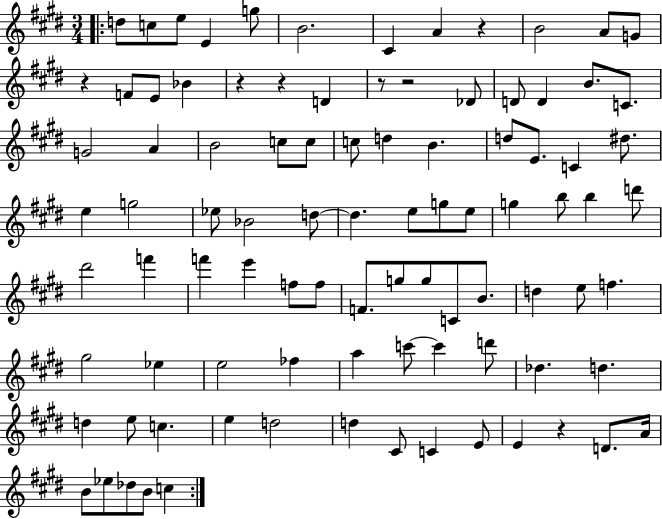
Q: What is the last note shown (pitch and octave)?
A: C5